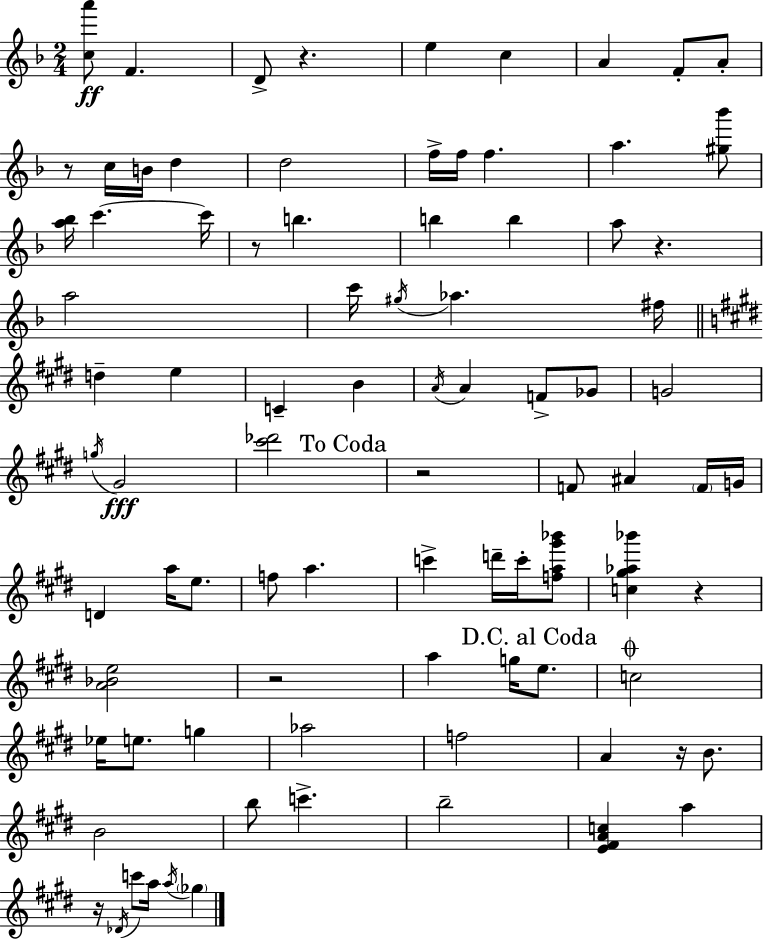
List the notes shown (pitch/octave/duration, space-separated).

[C5,A6]/e F4/q. D4/e R/q. E5/q C5/q A4/q F4/e A4/e R/e C5/s B4/s D5/q D5/h F5/s F5/s F5/q. A5/q. [G#5,Bb6]/e [A5,Bb5]/s C6/q. C6/s R/e B5/q. B5/q B5/q A5/e R/q. A5/h C6/s {G#5/s} Ab5/q. F#5/s D5/q E5/q C4/q B4/q {A4/s} A4/q F4/e Gb4/e G4/h {G5/s} G#4/h [C#6,Db6]/h R/h F4/e A#4/q F4/s G4/s D4/q A5/s E5/e. F5/e A5/q. C6/q D6/s C6/s [F5,A5,G#6,Bb6]/e [C5,G#5,Ab5,Bb6]/q R/q [A4,Bb4,E5]/h R/h A5/q G5/s E5/e. C5/h Eb5/s E5/e. G5/q Ab5/h F5/h A4/q R/s B4/e. B4/h B5/e C6/q. B5/h [E4,F#4,A4,C5]/q A5/q R/s {Db4/s} C6/e A5/s {A5/s} Gb5/q